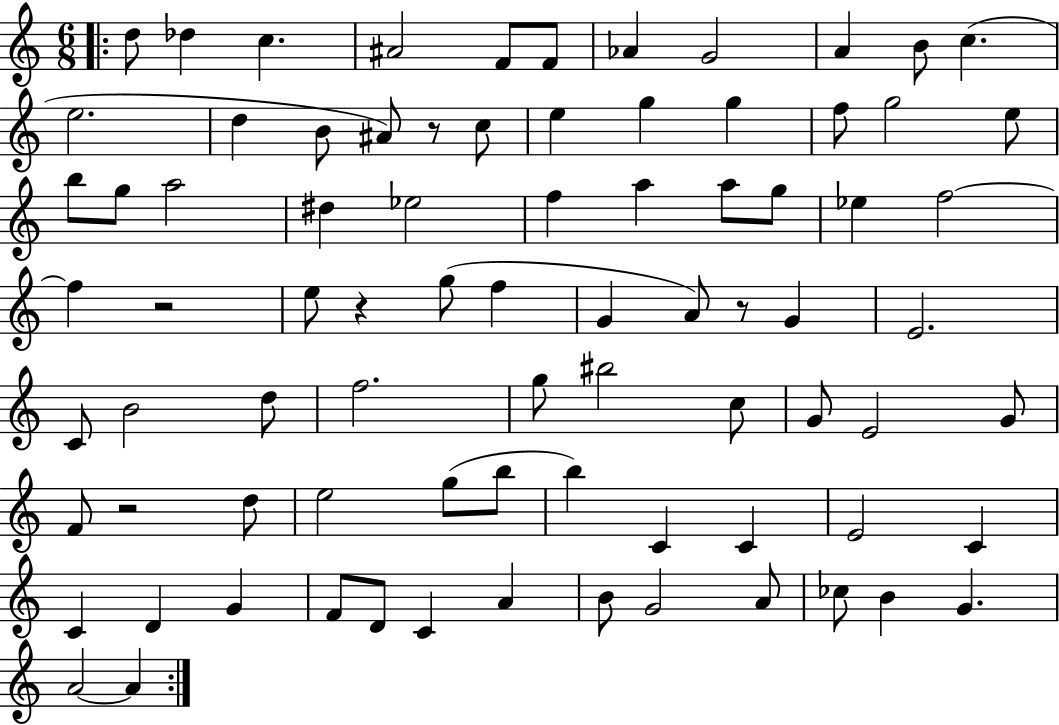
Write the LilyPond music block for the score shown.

{
  \clef treble
  \numericTimeSignature
  \time 6/8
  \key c \major
  \repeat volta 2 { \bar ".|:" d''8 des''4 c''4. | ais'2 f'8 f'8 | aes'4 g'2 | a'4 b'8 c''4.( | \break e''2. | d''4 b'8 ais'8) r8 c''8 | e''4 g''4 g''4 | f''8 g''2 e''8 | \break b''8 g''8 a''2 | dis''4 ees''2 | f''4 a''4 a''8 g''8 | ees''4 f''2~ | \break f''4 r2 | e''8 r4 g''8( f''4 | g'4 a'8) r8 g'4 | e'2. | \break c'8 b'2 d''8 | f''2. | g''8 bis''2 c''8 | g'8 e'2 g'8 | \break f'8 r2 d''8 | e''2 g''8( b''8 | b''4) c'4 c'4 | e'2 c'4 | \break c'4 d'4 g'4 | f'8 d'8 c'4 a'4 | b'8 g'2 a'8 | ces''8 b'4 g'4. | \break a'2~ a'4 | }
}